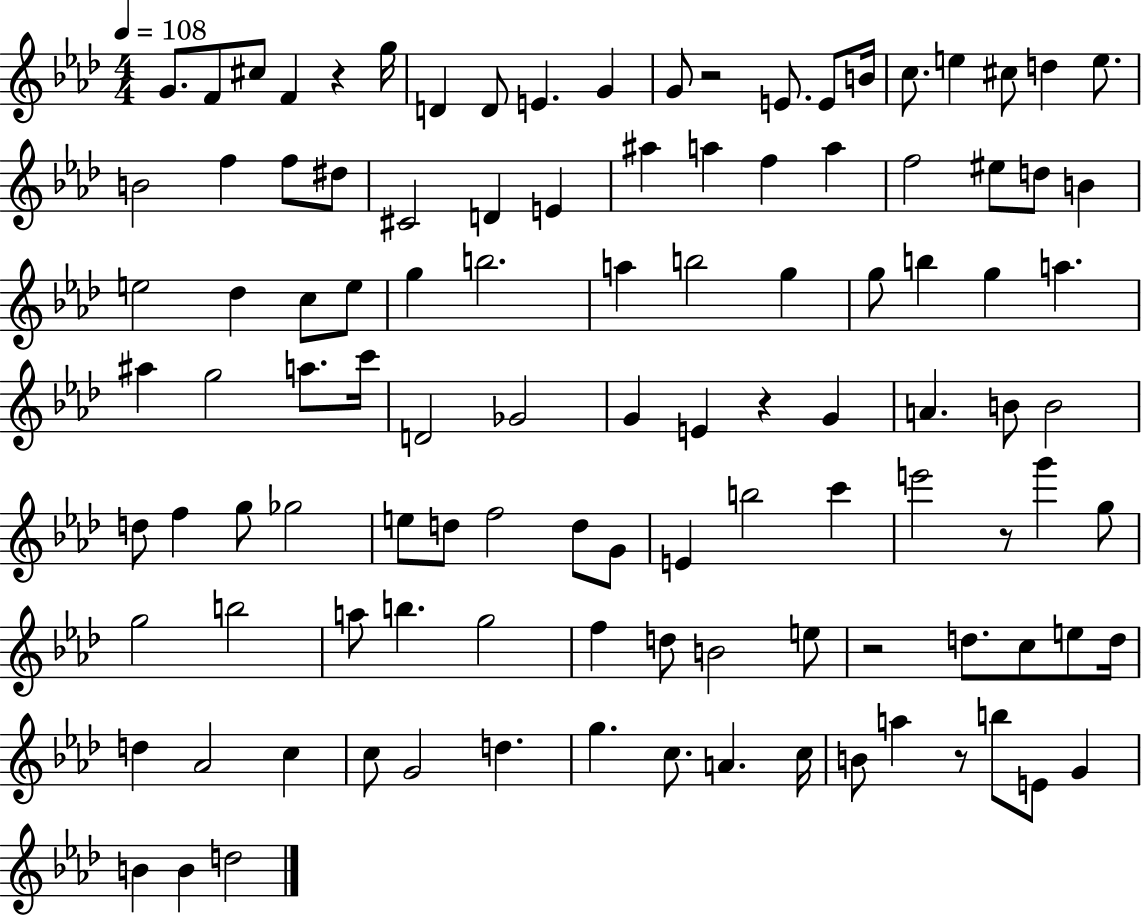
G4/e. F4/e C#5/e F4/q R/q G5/s D4/q D4/e E4/q. G4/q G4/e R/h E4/e. E4/e B4/s C5/e. E5/q C#5/e D5/q E5/e. B4/h F5/q F5/e D#5/e C#4/h D4/q E4/q A#5/q A5/q F5/q A5/q F5/h E#5/e D5/e B4/q E5/h Db5/q C5/e E5/e G5/q B5/h. A5/q B5/h G5/q G5/e B5/q G5/q A5/q. A#5/q G5/h A5/e. C6/s D4/h Gb4/h G4/q E4/q R/q G4/q A4/q. B4/e B4/h D5/e F5/q G5/e Gb5/h E5/e D5/e F5/h D5/e G4/e E4/q B5/h C6/q E6/h R/e G6/q G5/e G5/h B5/h A5/e B5/q. G5/h F5/q D5/e B4/h E5/e R/h D5/e. C5/e E5/e D5/s D5/q Ab4/h C5/q C5/e G4/h D5/q. G5/q. C5/e. A4/q. C5/s B4/e A5/q R/e B5/e E4/e G4/q B4/q B4/q D5/h